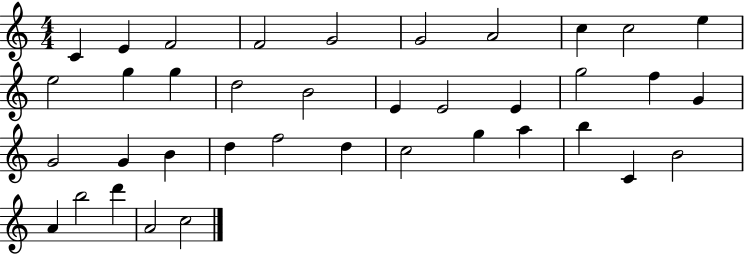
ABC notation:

X:1
T:
M:4/4
L:1/8
K:C
C2 E2 F4 | F4 G4 | G4 A4 | c2 c4 e2 |
e4 g2 g2 | d4 B4 | E2 E4 E2 | g4 f2 G2 |
G4 G2 B2 | d2 f4 d2 | c4 g2 a2 | b2 C2 B4 |
A2 b4 d'2 | A4 c4 |]